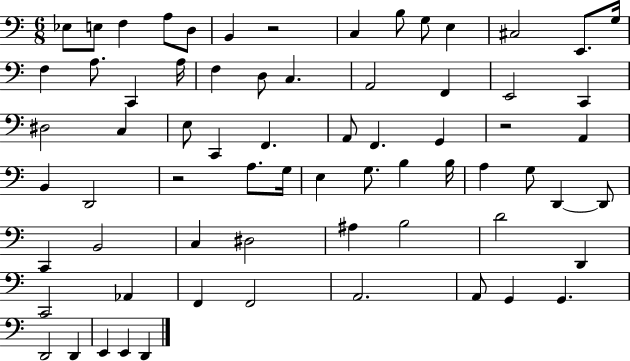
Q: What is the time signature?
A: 6/8